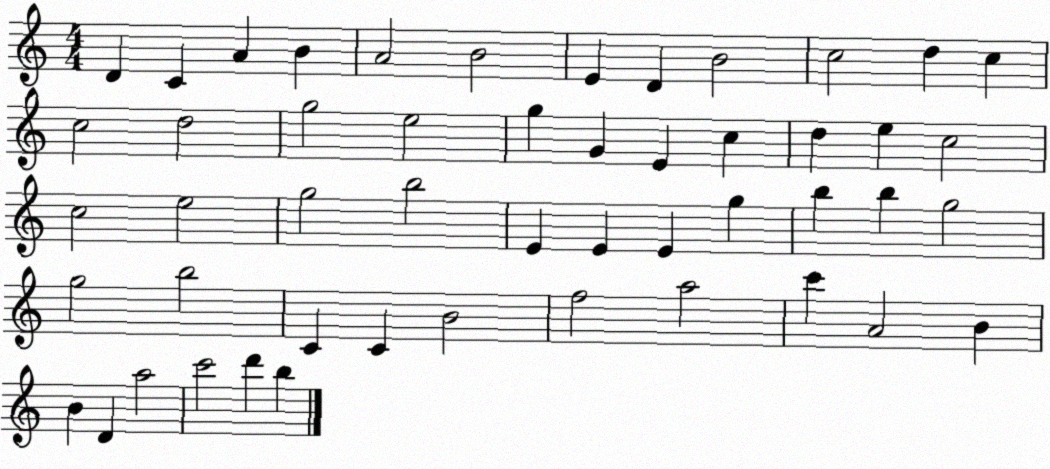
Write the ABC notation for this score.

X:1
T:
M:4/4
L:1/8
K:C
D2 C2 A2 B2 | A4 B4 | E2 D2 B4 | c4 d2 c2 |
c4 d4 | g4 e4 | g2 G2 E2 c2 | d2 e2 c4 |
c4 e4 | g4 b4 | E2 E2 E2 g2 | b2 b2 g4 |
g4 b4 | C2 C2 B4 | f4 a4 | c'2 A4 B2 |
B2 D2 a4 | c'4 d'2 b2 |]